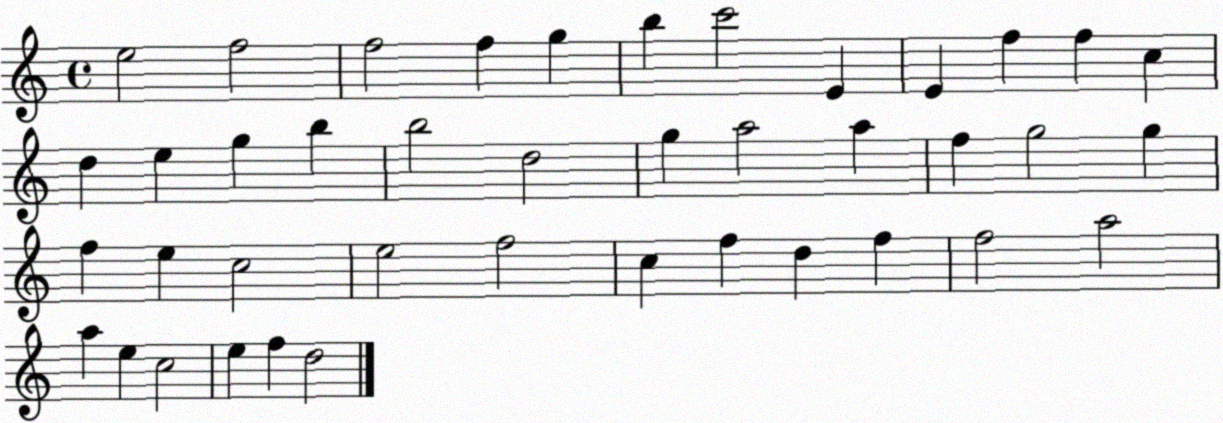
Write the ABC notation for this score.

X:1
T:
M:C
L:1/8
K:C
e4 f4 | f4 f2 g2 | b2 c'4 E2 | E2 f2 f2 c2 |
d2 e2 g2 b2 | b4 d4 | g2 a4 a2 | f2 g4 g2 |
f2 e2 c4 | e4 f4 | c2 f2 d2 f2 | f4 a4 |
a2 e2 c4 | e2 f2 d4 |]